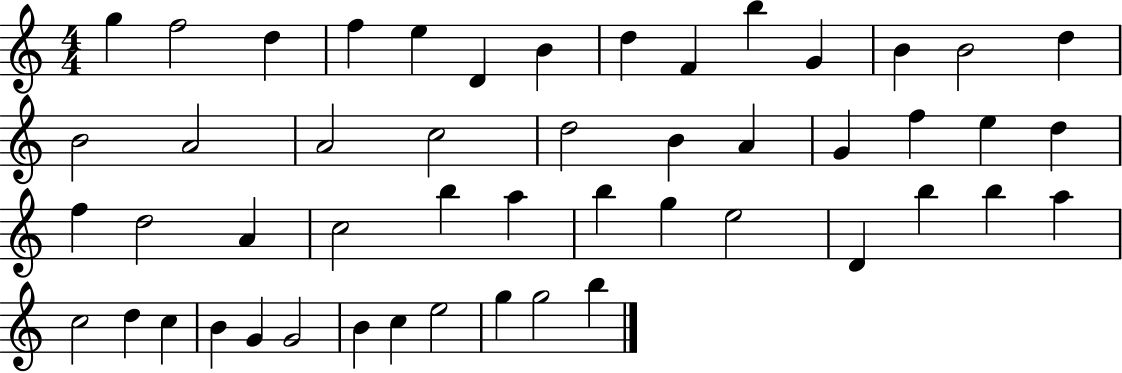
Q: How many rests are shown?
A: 0